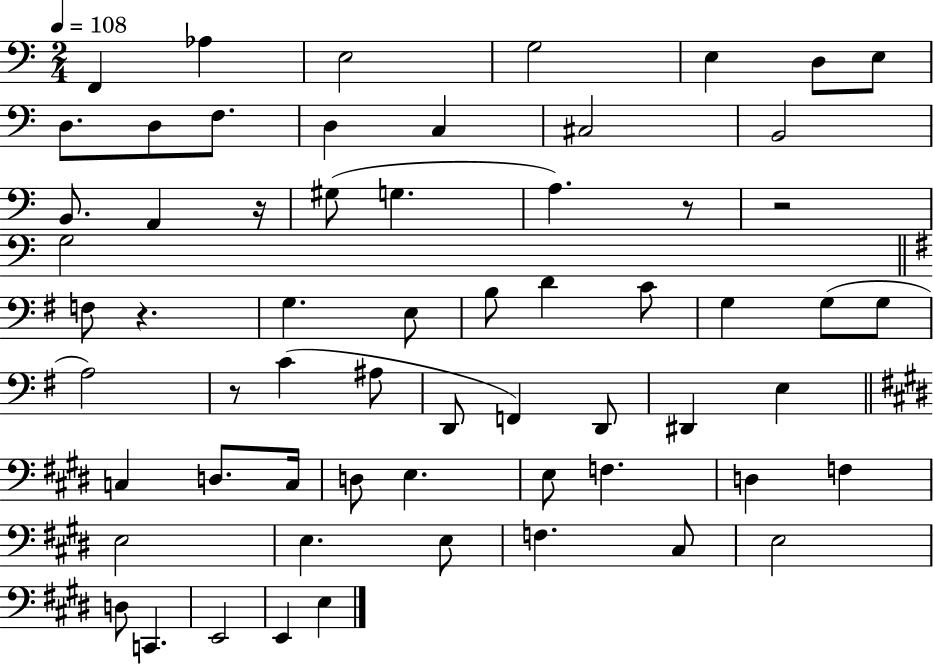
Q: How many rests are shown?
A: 5